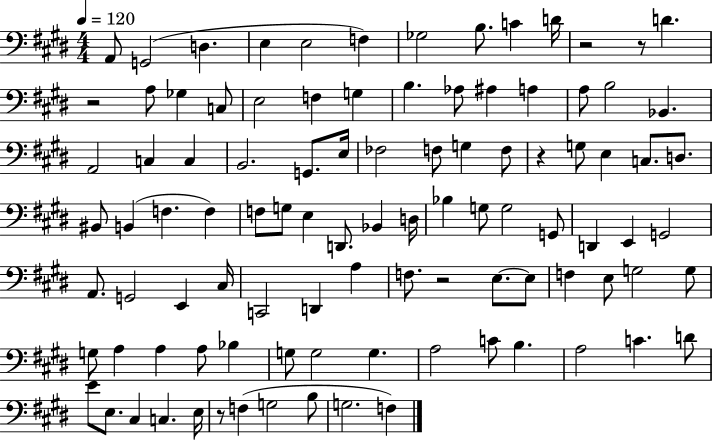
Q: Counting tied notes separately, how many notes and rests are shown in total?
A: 99